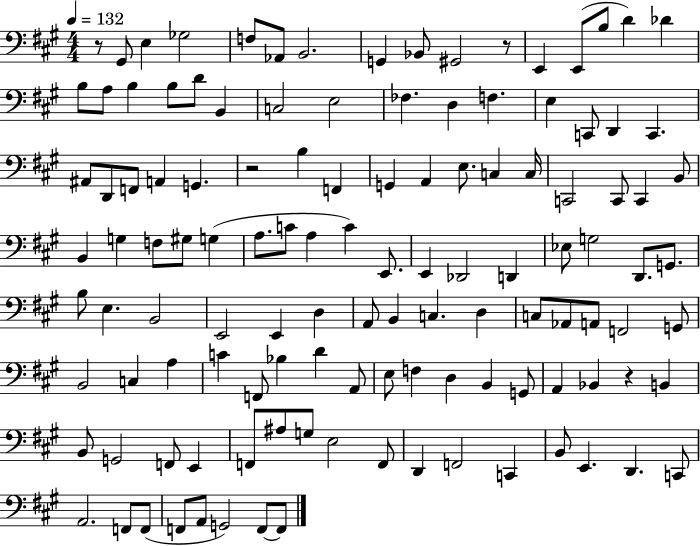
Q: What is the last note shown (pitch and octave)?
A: F2